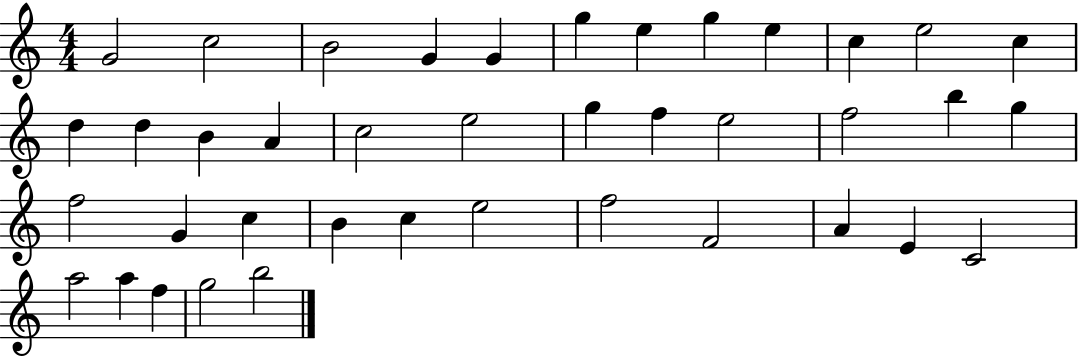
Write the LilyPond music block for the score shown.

{
  \clef treble
  \numericTimeSignature
  \time 4/4
  \key c \major
  g'2 c''2 | b'2 g'4 g'4 | g''4 e''4 g''4 e''4 | c''4 e''2 c''4 | \break d''4 d''4 b'4 a'4 | c''2 e''2 | g''4 f''4 e''2 | f''2 b''4 g''4 | \break f''2 g'4 c''4 | b'4 c''4 e''2 | f''2 f'2 | a'4 e'4 c'2 | \break a''2 a''4 f''4 | g''2 b''2 | \bar "|."
}